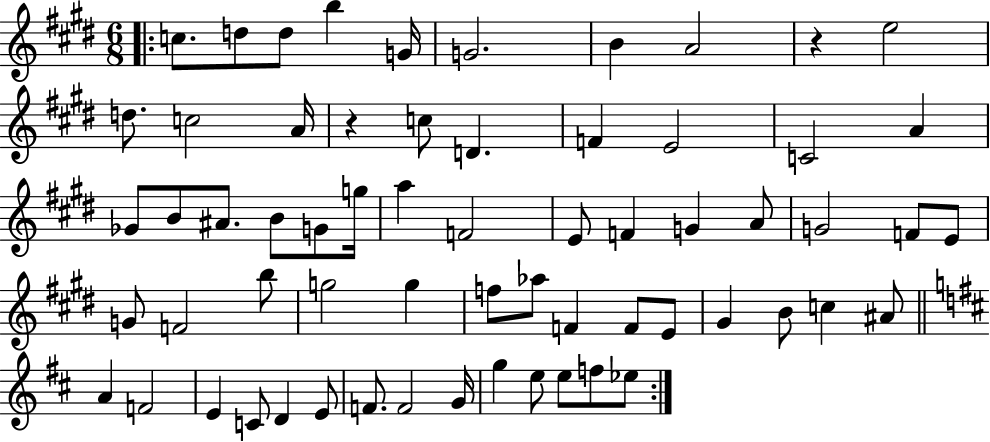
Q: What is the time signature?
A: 6/8